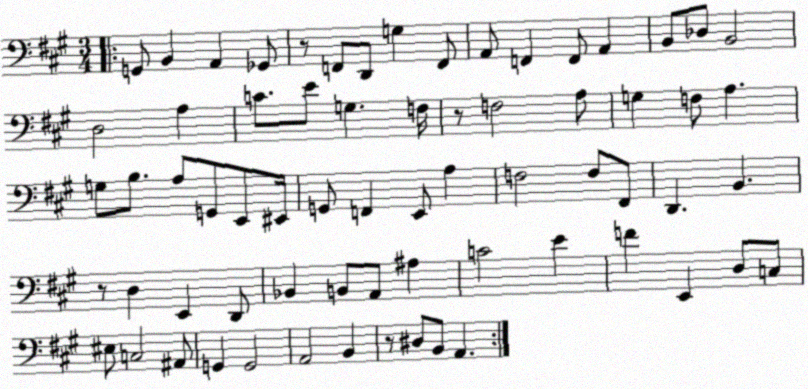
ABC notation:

X:1
T:
M:3/4
L:1/8
K:A clef=bass
|: =G,, B,,2 A,,2 _G,, | z =F,, D,, =G,2 =F,, | A,, =F,,2 =F,, A,,2 | B,, _D, B,,4 |
D,4 A,2 | =C3/2 E =G,3 =F,/2 | z =F,4 A, | =G,2 =F, A,3 |
=G, B,3/2 A, =G,, E,, ^E,,/2 | =G,, =F,,2 E,, A,2 | =F,4 =F, ^F,, | D,,3 B,,3 |
z D,2 E,,2 D,, | _B,,2 =B,, A,, ^A,2 | =C4 E2 | =F2 E,,2 D, =C, |
^E, =C,4 ^A,, | =G,,2 =G,,4 | A,,4 B,,2 | z ^D, B,, A,,3 :|